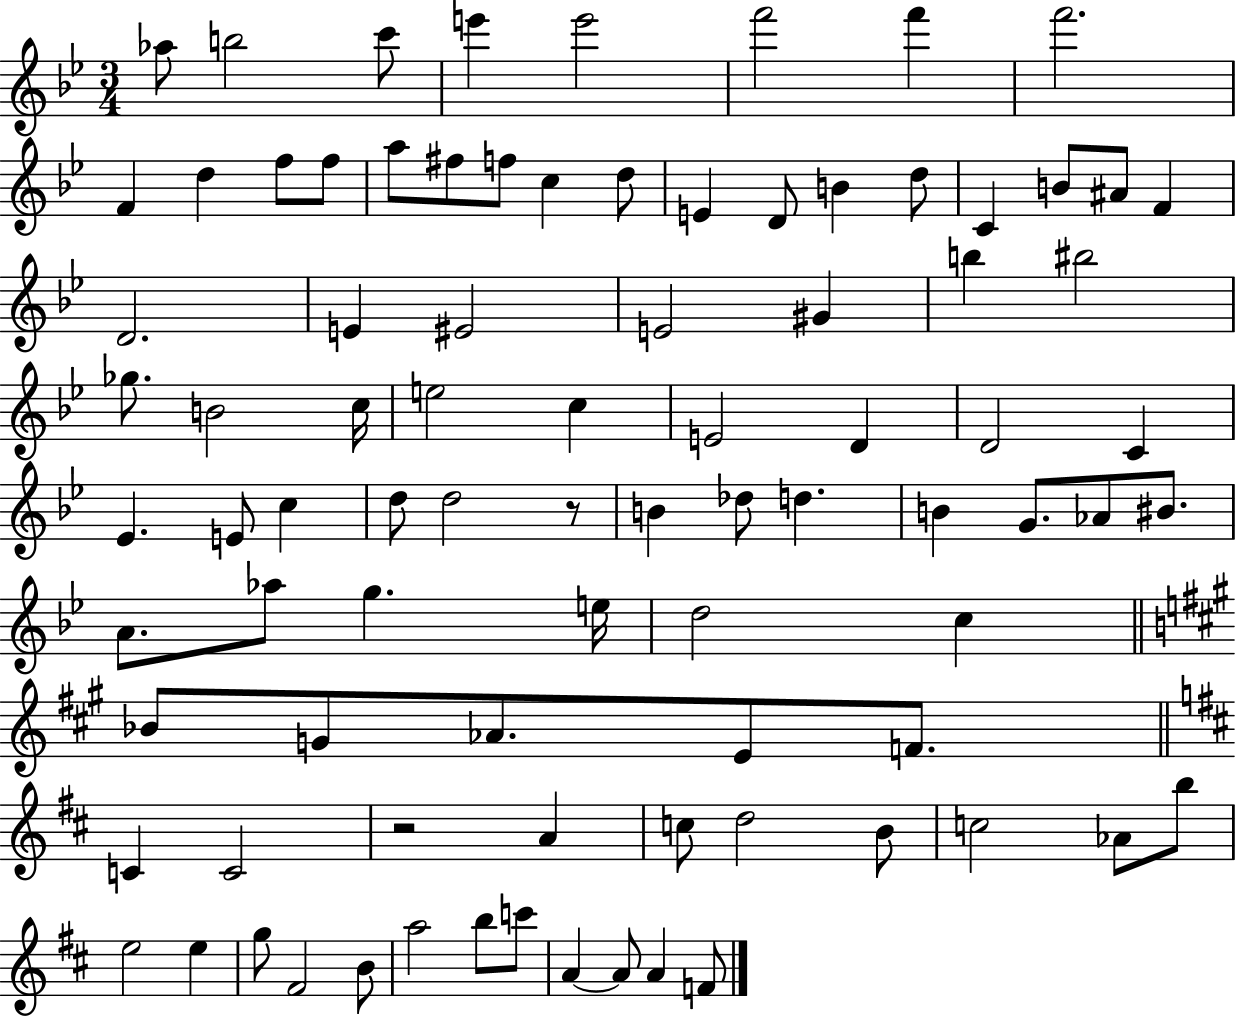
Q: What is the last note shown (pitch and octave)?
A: F4